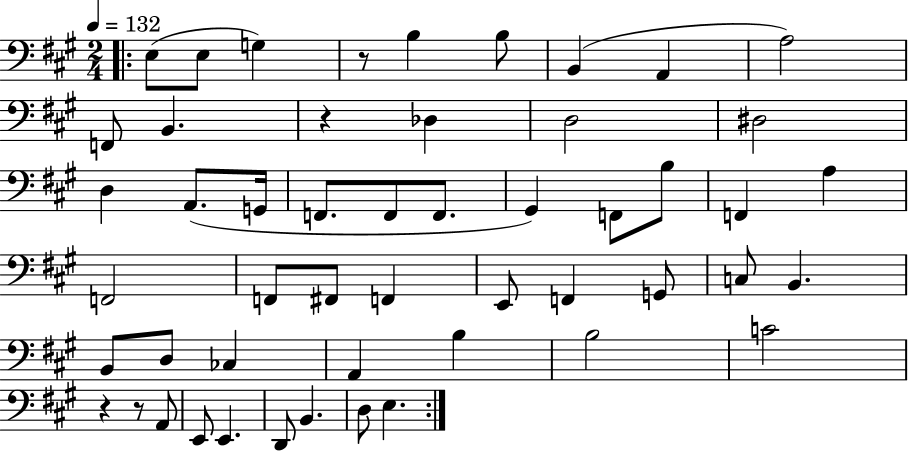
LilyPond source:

{
  \clef bass
  \numericTimeSignature
  \time 2/4
  \key a \major
  \tempo 4 = 132
  \repeat volta 2 { \bar ".|:" e8( e8 g4) | r8 b4 b8 | b,4( a,4 | a2) | \break f,8 b,4. | r4 des4 | d2 | dis2 | \break d4 a,8.( g,16 | f,8. f,8 f,8. | gis,4) f,8 b8 | f,4 a4 | \break f,2 | f,8 fis,8 f,4 | e,8 f,4 g,8 | c8 b,4. | \break b,8 d8 ces4 | a,4 b4 | b2 | c'2 | \break r4 r8 a,8 | e,8 e,4. | d,8 b,4. | d8 e4. | \break }
}